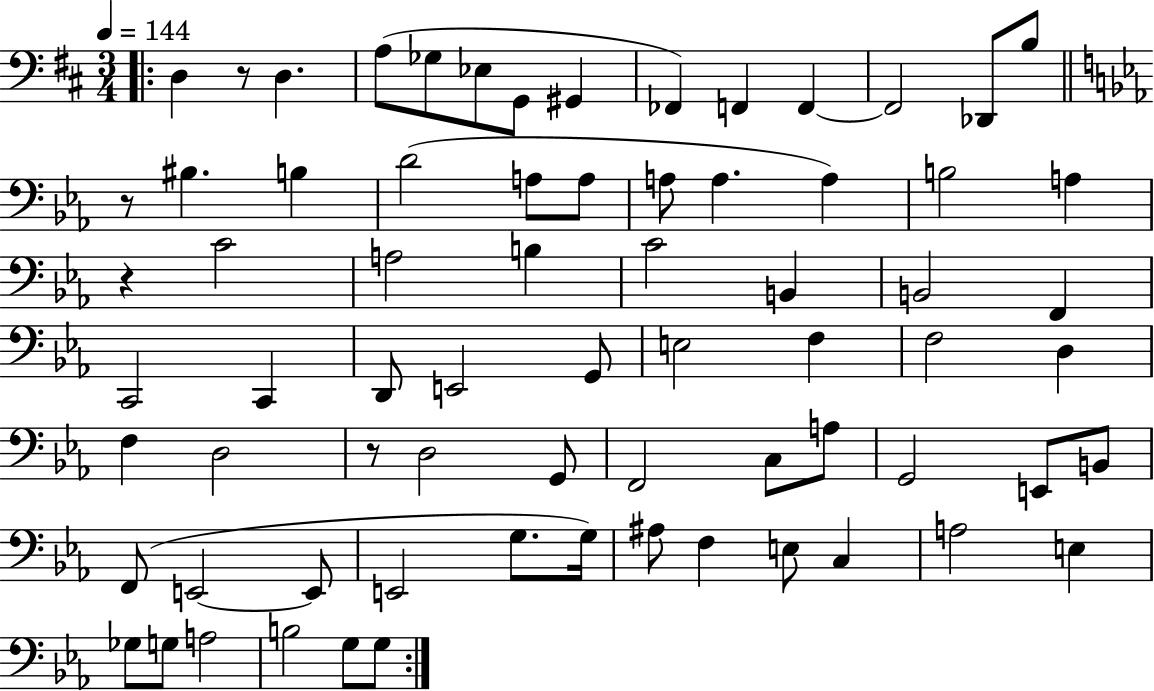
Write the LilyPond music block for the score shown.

{
  \clef bass
  \numericTimeSignature
  \time 3/4
  \key d \major
  \tempo 4 = 144
  \repeat volta 2 { \bar ".|:" d4 r8 d4. | a8( ges8 ees8 g,8 gis,4 | fes,4) f,4 f,4~ | f,2 des,8 b8 | \break \bar "||" \break \key ees \major r8 bis4. b4 | d'2( a8 a8 | a8 a4. a4) | b2 a4 | \break r4 c'2 | a2 b4 | c'2 b,4 | b,2 f,4 | \break c,2 c,4 | d,8 e,2 g,8 | e2 f4 | f2 d4 | \break f4 d2 | r8 d2 g,8 | f,2 c8 a8 | g,2 e,8 b,8 | \break f,8( e,2~ e,8 | e,2 g8. g16) | ais8 f4 e8 c4 | a2 e4 | \break ges8 g8 a2 | b2 g8 g8 | }
}